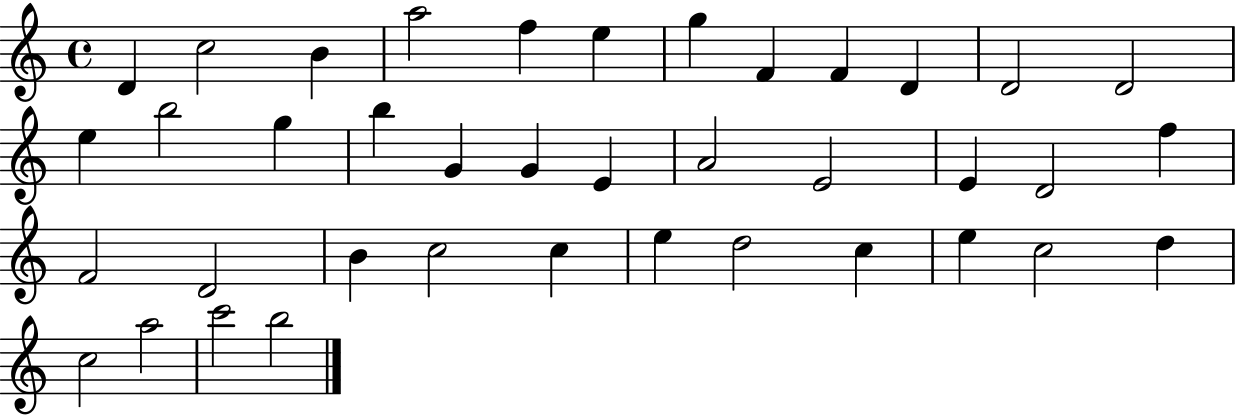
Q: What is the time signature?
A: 4/4